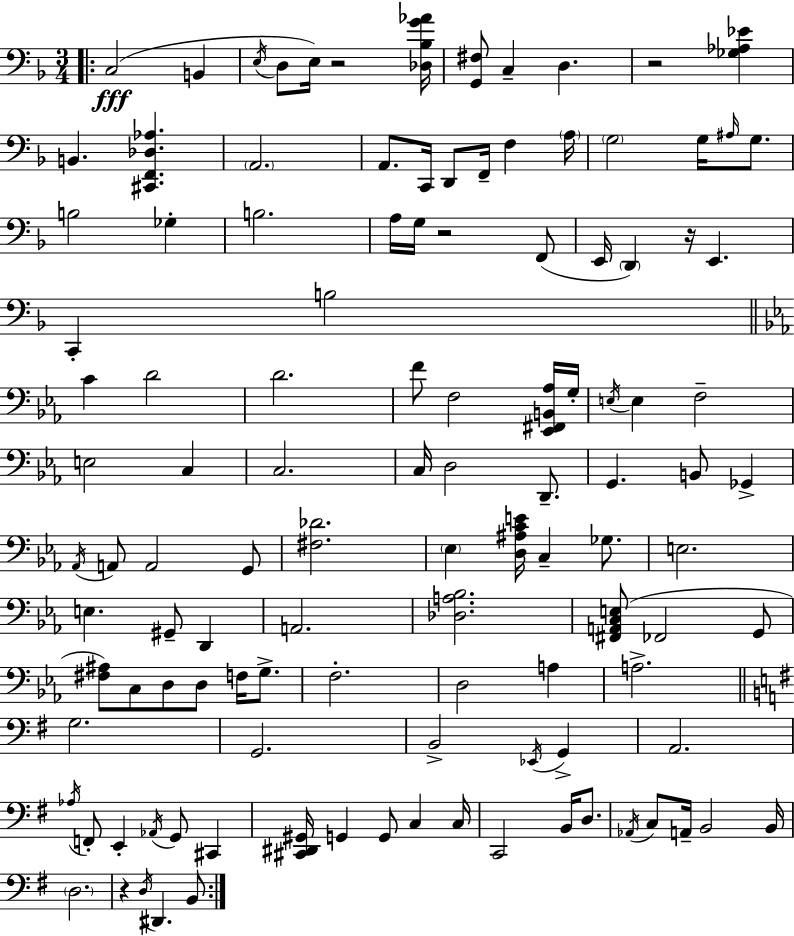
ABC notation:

X:1
T:
M:3/4
L:1/8
K:Dm clef=bass
|: (!fff!C,4 =B,,2 | {/E,/2} D, E,/2) z4 [_D,B,G_A]/2 | [G,,^F,] !tenuto!C,2 D,3 | z4 [_G,_A,_E]2 |
=B,,3 [^C,,F,,_D,_A,]3 | A,,6 | A,,3/2 C,,/2 D,, !tenuto!F,,/2 F,2 A,/2 | G,4 G,/2 {^A,/2} G,3/2 |
=B,4 ._G,2 | =B,6 | A,/2 G,/2 z4 (F,, | E,,/2 D,,2) z/2 E,,3 |
.C,,2 =B,4 ||
K:Eb clef=bass
C2 D4 | D6 | F F,4 [E,,^F,,=B,,A,]/2 .G,/2 | {/=E,/2} =E,2 !tenuto!F,4 |
=E,4 C,2 | C,6 | C,/2 D,4 !tenuto!D,,3/2 | G,,3 =B,, !accent!_G,,2 |
{/A,,/2} =A,, =A,,4 G,, | [^F,_D]6 | E,2 [D,^A,C=E]/2 !tenuto!C,2 _G,3/2 | =E,6 |
=E,3 !tenuto!^G,, D,,2 | =A,,6 | [_D,=A,B,]6 | ([^F,,=A,,C,=E,] _F,,4 G,, |
[^F,^A,]) C, D, D, =F,/2 !accent!G,3/2 | .F,6 | D,4 =A,2 | !accent!=A,6 ||
K:G clef=bass
G,6 | G,,6 | !accent!B,,4 {/_E,,/2} !accent!G,,2 | A,,6 |
{/_A,/2} .=F,, .E,,2 {/_A,,/2} G,, ^C,,2 | [^C,,^D,,^G,,]/2 =G,,2 =G,, =C,2 =C,/2 | C,,4 B,,/2 D,3/2 | {/_A,,/2} C, !tenuto!=A,,/2 B,,4 B,,/2 |
D,6 | z2 {/D,/2} ^D,,3 B,, :|